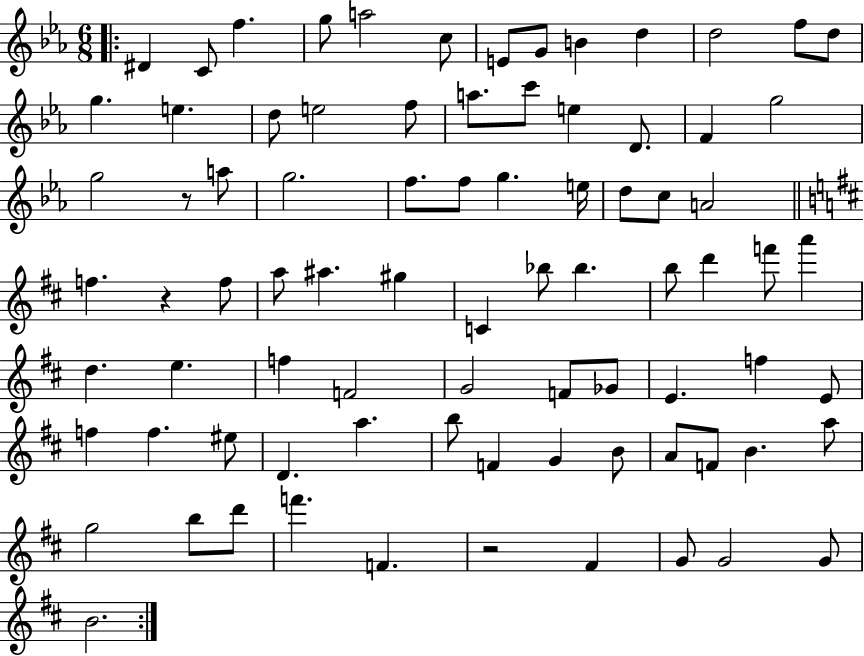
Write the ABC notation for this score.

X:1
T:
M:6/8
L:1/8
K:Eb
|: ^D2 C f3 | g =a4 c | =E G =B2 d2 | d4 f d |
g3 =e3 | d =e4 f | =a3/2 c' =e2 D3/2 | F2 g4 |
g4 z =a | g6 | f3/2 f g3 =e/2 | d c =A4 ||
K:D
=f3 z2 =f | a ^a3 ^g2 | =C2 _b _b3 | b d'2 =f' a'2 |
d3 e3 | =f2 =F4 | G4 =F _G | E3 =f2 E |
=f2 =f3 ^e | D3 a3 | b =F2 G2 B | A =F B3 a |
g4 b d' | =f'3 =F3 | z4 F2 | G G4 G |
B6 :|